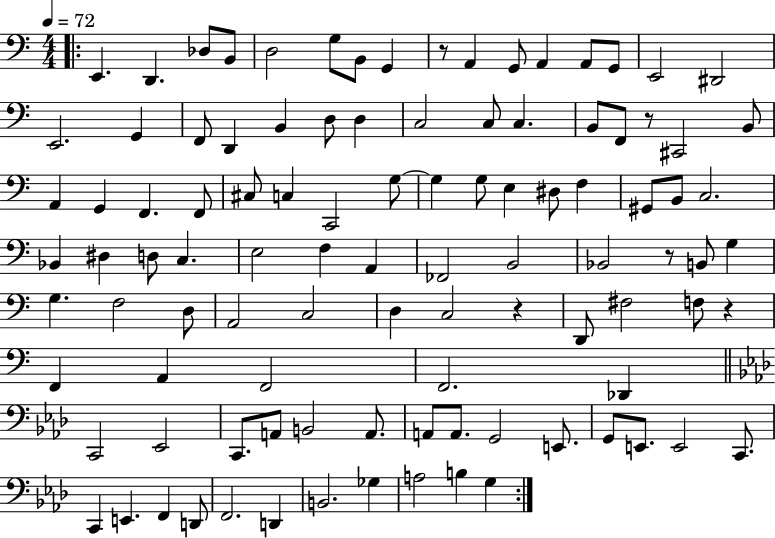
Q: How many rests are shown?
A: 5